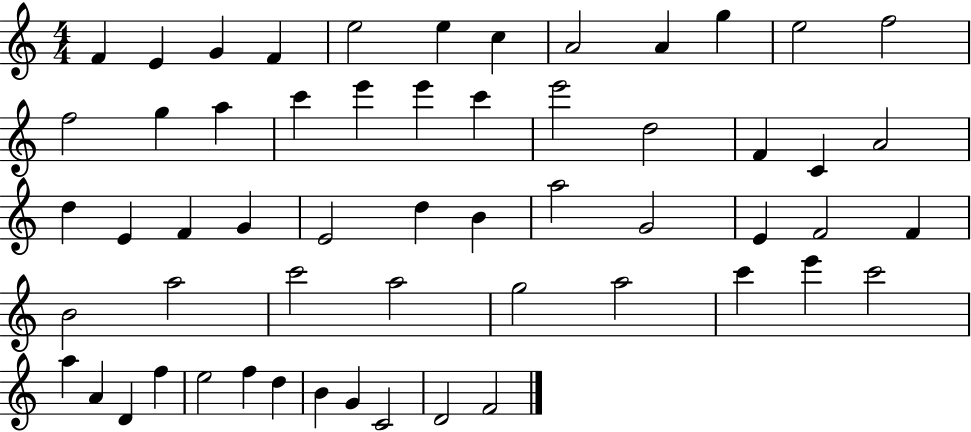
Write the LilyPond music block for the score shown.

{
  \clef treble
  \numericTimeSignature
  \time 4/4
  \key c \major
  f'4 e'4 g'4 f'4 | e''2 e''4 c''4 | a'2 a'4 g''4 | e''2 f''2 | \break f''2 g''4 a''4 | c'''4 e'''4 e'''4 c'''4 | e'''2 d''2 | f'4 c'4 a'2 | \break d''4 e'4 f'4 g'4 | e'2 d''4 b'4 | a''2 g'2 | e'4 f'2 f'4 | \break b'2 a''2 | c'''2 a''2 | g''2 a''2 | c'''4 e'''4 c'''2 | \break a''4 a'4 d'4 f''4 | e''2 f''4 d''4 | b'4 g'4 c'2 | d'2 f'2 | \break \bar "|."
}